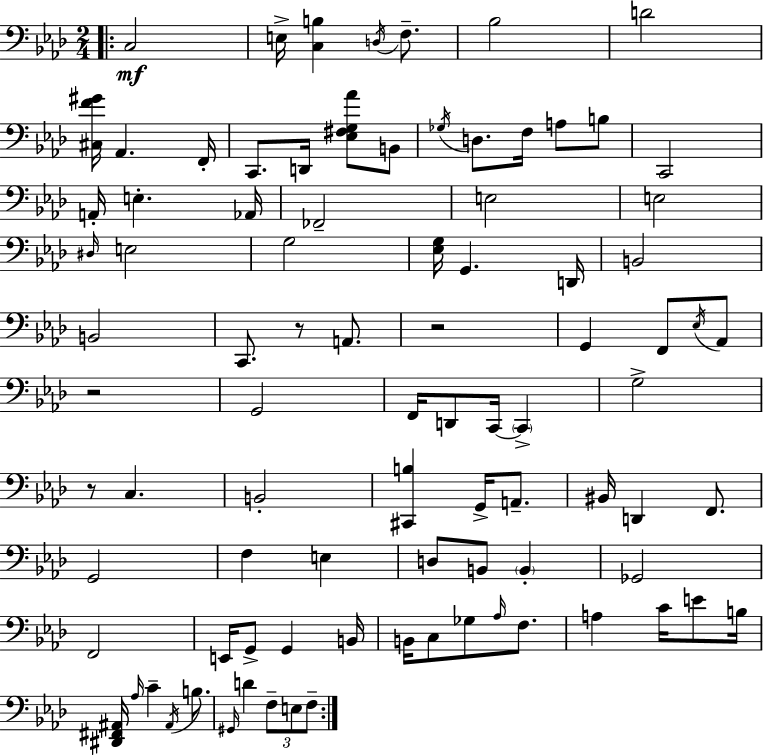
C3/h E3/s [C3,B3]/q {D3/s} F3/e. Bb3/h D4/h [C#3,F4,G#4]/s Ab2/q. F2/s C2/e. D2/s [Eb3,F#3,G3,Ab4]/e B2/e {Gb3/s} D3/e. F3/s A3/e B3/e C2/h A2/s E3/q. Ab2/s Fb2/h E3/h E3/h {D#3/s} E3/h G3/h [Eb3,G3]/s G2/q. D2/s B2/h B2/h C2/e. R/e A2/e. R/h G2/q F2/e {Eb3/s} Ab2/e R/h G2/h F2/s D2/e C2/s C2/q G3/h R/e C3/q. B2/h [C#2,B3]/q G2/s A2/e. B#2/s D2/q F2/e. G2/h F3/q E3/q D3/e B2/e B2/q Gb2/h F2/h E2/s G2/e G2/q B2/s B2/s C3/e Gb3/e {Ab3/s} F3/e. A3/q C4/s E4/e B3/s [D#2,F#2,A#2]/s {Ab3/s} C4/q {A#2/s} B3/e. {G#2/s} D4/q 3(F3/e E3/e F3/e)